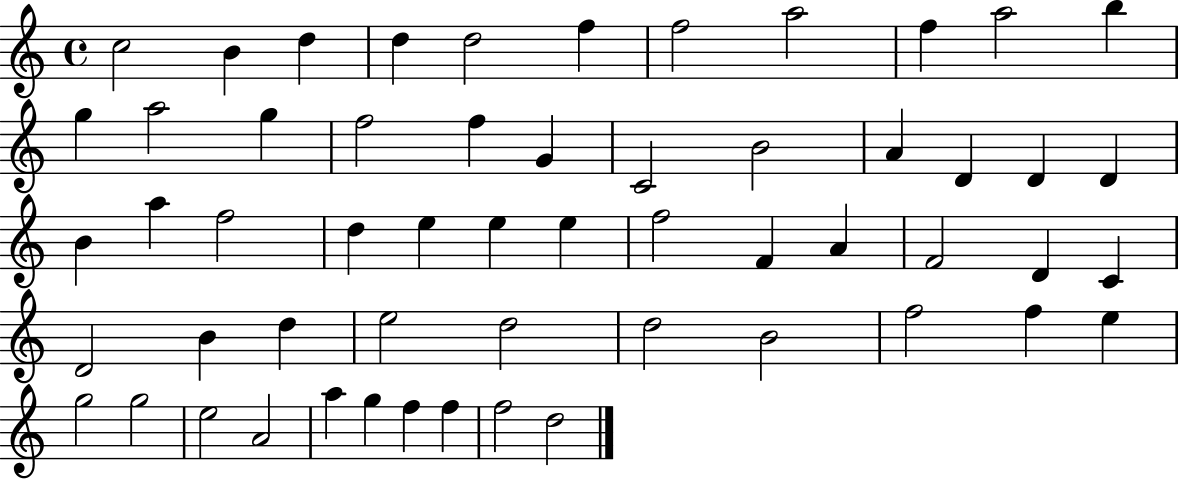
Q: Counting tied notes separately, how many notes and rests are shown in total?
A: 56